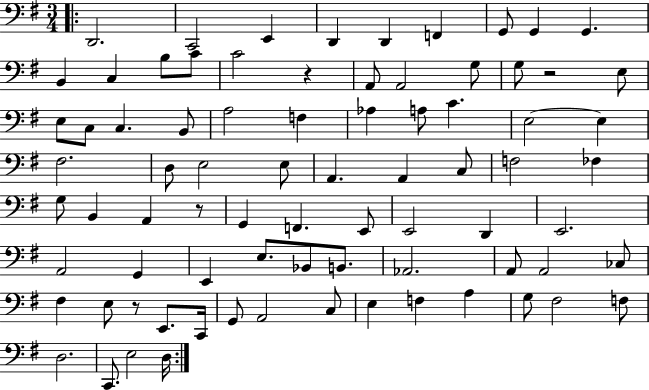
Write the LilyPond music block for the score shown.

{
  \clef bass
  \numericTimeSignature
  \time 3/4
  \key g \major
  \repeat volta 2 { \bar ".|:" d,2. | c,2 e,4 | d,4 d,4 f,4 | g,8 g,4 g,4. | \break b,4 c4 b8 c'8 | c'2 r4 | a,8 a,2 g8 | g8 r2 e8 | \break e8 c8 c4. b,8 | a2 f4 | aes4 a8 c'4. | e2~ e4 | \break fis2. | d8 e2 e8 | a,4. a,4 c8 | f2 fes4 | \break g8 b,4 a,4 r8 | g,4 f,4. e,8 | e,2 d,4 | e,2. | \break a,2 g,4 | e,4 e8. bes,8 b,8. | aes,2. | a,8 a,2 ces8 | \break fis4 e8 r8 e,8. c,16 | g,8 a,2 c8 | e4 f4 a4 | g8 fis2 f8 | \break d2. | c,8. e2 d16 | }
}